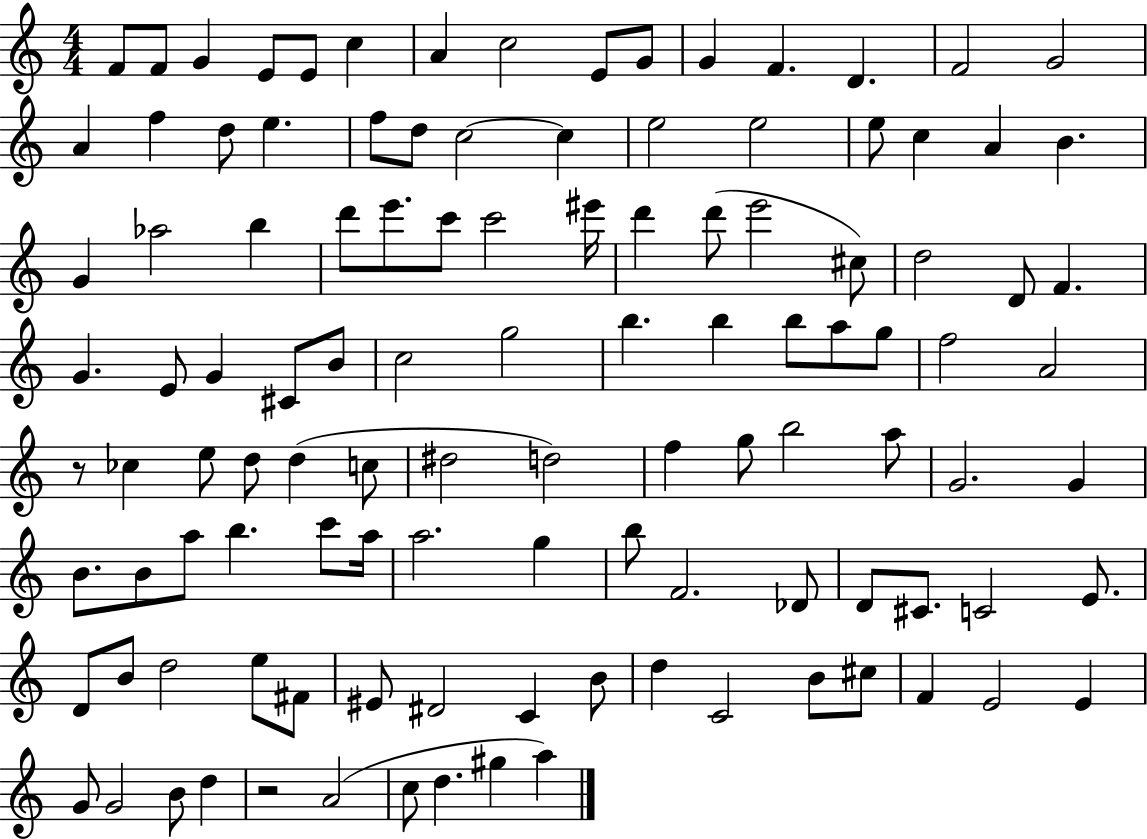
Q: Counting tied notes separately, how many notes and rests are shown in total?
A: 113